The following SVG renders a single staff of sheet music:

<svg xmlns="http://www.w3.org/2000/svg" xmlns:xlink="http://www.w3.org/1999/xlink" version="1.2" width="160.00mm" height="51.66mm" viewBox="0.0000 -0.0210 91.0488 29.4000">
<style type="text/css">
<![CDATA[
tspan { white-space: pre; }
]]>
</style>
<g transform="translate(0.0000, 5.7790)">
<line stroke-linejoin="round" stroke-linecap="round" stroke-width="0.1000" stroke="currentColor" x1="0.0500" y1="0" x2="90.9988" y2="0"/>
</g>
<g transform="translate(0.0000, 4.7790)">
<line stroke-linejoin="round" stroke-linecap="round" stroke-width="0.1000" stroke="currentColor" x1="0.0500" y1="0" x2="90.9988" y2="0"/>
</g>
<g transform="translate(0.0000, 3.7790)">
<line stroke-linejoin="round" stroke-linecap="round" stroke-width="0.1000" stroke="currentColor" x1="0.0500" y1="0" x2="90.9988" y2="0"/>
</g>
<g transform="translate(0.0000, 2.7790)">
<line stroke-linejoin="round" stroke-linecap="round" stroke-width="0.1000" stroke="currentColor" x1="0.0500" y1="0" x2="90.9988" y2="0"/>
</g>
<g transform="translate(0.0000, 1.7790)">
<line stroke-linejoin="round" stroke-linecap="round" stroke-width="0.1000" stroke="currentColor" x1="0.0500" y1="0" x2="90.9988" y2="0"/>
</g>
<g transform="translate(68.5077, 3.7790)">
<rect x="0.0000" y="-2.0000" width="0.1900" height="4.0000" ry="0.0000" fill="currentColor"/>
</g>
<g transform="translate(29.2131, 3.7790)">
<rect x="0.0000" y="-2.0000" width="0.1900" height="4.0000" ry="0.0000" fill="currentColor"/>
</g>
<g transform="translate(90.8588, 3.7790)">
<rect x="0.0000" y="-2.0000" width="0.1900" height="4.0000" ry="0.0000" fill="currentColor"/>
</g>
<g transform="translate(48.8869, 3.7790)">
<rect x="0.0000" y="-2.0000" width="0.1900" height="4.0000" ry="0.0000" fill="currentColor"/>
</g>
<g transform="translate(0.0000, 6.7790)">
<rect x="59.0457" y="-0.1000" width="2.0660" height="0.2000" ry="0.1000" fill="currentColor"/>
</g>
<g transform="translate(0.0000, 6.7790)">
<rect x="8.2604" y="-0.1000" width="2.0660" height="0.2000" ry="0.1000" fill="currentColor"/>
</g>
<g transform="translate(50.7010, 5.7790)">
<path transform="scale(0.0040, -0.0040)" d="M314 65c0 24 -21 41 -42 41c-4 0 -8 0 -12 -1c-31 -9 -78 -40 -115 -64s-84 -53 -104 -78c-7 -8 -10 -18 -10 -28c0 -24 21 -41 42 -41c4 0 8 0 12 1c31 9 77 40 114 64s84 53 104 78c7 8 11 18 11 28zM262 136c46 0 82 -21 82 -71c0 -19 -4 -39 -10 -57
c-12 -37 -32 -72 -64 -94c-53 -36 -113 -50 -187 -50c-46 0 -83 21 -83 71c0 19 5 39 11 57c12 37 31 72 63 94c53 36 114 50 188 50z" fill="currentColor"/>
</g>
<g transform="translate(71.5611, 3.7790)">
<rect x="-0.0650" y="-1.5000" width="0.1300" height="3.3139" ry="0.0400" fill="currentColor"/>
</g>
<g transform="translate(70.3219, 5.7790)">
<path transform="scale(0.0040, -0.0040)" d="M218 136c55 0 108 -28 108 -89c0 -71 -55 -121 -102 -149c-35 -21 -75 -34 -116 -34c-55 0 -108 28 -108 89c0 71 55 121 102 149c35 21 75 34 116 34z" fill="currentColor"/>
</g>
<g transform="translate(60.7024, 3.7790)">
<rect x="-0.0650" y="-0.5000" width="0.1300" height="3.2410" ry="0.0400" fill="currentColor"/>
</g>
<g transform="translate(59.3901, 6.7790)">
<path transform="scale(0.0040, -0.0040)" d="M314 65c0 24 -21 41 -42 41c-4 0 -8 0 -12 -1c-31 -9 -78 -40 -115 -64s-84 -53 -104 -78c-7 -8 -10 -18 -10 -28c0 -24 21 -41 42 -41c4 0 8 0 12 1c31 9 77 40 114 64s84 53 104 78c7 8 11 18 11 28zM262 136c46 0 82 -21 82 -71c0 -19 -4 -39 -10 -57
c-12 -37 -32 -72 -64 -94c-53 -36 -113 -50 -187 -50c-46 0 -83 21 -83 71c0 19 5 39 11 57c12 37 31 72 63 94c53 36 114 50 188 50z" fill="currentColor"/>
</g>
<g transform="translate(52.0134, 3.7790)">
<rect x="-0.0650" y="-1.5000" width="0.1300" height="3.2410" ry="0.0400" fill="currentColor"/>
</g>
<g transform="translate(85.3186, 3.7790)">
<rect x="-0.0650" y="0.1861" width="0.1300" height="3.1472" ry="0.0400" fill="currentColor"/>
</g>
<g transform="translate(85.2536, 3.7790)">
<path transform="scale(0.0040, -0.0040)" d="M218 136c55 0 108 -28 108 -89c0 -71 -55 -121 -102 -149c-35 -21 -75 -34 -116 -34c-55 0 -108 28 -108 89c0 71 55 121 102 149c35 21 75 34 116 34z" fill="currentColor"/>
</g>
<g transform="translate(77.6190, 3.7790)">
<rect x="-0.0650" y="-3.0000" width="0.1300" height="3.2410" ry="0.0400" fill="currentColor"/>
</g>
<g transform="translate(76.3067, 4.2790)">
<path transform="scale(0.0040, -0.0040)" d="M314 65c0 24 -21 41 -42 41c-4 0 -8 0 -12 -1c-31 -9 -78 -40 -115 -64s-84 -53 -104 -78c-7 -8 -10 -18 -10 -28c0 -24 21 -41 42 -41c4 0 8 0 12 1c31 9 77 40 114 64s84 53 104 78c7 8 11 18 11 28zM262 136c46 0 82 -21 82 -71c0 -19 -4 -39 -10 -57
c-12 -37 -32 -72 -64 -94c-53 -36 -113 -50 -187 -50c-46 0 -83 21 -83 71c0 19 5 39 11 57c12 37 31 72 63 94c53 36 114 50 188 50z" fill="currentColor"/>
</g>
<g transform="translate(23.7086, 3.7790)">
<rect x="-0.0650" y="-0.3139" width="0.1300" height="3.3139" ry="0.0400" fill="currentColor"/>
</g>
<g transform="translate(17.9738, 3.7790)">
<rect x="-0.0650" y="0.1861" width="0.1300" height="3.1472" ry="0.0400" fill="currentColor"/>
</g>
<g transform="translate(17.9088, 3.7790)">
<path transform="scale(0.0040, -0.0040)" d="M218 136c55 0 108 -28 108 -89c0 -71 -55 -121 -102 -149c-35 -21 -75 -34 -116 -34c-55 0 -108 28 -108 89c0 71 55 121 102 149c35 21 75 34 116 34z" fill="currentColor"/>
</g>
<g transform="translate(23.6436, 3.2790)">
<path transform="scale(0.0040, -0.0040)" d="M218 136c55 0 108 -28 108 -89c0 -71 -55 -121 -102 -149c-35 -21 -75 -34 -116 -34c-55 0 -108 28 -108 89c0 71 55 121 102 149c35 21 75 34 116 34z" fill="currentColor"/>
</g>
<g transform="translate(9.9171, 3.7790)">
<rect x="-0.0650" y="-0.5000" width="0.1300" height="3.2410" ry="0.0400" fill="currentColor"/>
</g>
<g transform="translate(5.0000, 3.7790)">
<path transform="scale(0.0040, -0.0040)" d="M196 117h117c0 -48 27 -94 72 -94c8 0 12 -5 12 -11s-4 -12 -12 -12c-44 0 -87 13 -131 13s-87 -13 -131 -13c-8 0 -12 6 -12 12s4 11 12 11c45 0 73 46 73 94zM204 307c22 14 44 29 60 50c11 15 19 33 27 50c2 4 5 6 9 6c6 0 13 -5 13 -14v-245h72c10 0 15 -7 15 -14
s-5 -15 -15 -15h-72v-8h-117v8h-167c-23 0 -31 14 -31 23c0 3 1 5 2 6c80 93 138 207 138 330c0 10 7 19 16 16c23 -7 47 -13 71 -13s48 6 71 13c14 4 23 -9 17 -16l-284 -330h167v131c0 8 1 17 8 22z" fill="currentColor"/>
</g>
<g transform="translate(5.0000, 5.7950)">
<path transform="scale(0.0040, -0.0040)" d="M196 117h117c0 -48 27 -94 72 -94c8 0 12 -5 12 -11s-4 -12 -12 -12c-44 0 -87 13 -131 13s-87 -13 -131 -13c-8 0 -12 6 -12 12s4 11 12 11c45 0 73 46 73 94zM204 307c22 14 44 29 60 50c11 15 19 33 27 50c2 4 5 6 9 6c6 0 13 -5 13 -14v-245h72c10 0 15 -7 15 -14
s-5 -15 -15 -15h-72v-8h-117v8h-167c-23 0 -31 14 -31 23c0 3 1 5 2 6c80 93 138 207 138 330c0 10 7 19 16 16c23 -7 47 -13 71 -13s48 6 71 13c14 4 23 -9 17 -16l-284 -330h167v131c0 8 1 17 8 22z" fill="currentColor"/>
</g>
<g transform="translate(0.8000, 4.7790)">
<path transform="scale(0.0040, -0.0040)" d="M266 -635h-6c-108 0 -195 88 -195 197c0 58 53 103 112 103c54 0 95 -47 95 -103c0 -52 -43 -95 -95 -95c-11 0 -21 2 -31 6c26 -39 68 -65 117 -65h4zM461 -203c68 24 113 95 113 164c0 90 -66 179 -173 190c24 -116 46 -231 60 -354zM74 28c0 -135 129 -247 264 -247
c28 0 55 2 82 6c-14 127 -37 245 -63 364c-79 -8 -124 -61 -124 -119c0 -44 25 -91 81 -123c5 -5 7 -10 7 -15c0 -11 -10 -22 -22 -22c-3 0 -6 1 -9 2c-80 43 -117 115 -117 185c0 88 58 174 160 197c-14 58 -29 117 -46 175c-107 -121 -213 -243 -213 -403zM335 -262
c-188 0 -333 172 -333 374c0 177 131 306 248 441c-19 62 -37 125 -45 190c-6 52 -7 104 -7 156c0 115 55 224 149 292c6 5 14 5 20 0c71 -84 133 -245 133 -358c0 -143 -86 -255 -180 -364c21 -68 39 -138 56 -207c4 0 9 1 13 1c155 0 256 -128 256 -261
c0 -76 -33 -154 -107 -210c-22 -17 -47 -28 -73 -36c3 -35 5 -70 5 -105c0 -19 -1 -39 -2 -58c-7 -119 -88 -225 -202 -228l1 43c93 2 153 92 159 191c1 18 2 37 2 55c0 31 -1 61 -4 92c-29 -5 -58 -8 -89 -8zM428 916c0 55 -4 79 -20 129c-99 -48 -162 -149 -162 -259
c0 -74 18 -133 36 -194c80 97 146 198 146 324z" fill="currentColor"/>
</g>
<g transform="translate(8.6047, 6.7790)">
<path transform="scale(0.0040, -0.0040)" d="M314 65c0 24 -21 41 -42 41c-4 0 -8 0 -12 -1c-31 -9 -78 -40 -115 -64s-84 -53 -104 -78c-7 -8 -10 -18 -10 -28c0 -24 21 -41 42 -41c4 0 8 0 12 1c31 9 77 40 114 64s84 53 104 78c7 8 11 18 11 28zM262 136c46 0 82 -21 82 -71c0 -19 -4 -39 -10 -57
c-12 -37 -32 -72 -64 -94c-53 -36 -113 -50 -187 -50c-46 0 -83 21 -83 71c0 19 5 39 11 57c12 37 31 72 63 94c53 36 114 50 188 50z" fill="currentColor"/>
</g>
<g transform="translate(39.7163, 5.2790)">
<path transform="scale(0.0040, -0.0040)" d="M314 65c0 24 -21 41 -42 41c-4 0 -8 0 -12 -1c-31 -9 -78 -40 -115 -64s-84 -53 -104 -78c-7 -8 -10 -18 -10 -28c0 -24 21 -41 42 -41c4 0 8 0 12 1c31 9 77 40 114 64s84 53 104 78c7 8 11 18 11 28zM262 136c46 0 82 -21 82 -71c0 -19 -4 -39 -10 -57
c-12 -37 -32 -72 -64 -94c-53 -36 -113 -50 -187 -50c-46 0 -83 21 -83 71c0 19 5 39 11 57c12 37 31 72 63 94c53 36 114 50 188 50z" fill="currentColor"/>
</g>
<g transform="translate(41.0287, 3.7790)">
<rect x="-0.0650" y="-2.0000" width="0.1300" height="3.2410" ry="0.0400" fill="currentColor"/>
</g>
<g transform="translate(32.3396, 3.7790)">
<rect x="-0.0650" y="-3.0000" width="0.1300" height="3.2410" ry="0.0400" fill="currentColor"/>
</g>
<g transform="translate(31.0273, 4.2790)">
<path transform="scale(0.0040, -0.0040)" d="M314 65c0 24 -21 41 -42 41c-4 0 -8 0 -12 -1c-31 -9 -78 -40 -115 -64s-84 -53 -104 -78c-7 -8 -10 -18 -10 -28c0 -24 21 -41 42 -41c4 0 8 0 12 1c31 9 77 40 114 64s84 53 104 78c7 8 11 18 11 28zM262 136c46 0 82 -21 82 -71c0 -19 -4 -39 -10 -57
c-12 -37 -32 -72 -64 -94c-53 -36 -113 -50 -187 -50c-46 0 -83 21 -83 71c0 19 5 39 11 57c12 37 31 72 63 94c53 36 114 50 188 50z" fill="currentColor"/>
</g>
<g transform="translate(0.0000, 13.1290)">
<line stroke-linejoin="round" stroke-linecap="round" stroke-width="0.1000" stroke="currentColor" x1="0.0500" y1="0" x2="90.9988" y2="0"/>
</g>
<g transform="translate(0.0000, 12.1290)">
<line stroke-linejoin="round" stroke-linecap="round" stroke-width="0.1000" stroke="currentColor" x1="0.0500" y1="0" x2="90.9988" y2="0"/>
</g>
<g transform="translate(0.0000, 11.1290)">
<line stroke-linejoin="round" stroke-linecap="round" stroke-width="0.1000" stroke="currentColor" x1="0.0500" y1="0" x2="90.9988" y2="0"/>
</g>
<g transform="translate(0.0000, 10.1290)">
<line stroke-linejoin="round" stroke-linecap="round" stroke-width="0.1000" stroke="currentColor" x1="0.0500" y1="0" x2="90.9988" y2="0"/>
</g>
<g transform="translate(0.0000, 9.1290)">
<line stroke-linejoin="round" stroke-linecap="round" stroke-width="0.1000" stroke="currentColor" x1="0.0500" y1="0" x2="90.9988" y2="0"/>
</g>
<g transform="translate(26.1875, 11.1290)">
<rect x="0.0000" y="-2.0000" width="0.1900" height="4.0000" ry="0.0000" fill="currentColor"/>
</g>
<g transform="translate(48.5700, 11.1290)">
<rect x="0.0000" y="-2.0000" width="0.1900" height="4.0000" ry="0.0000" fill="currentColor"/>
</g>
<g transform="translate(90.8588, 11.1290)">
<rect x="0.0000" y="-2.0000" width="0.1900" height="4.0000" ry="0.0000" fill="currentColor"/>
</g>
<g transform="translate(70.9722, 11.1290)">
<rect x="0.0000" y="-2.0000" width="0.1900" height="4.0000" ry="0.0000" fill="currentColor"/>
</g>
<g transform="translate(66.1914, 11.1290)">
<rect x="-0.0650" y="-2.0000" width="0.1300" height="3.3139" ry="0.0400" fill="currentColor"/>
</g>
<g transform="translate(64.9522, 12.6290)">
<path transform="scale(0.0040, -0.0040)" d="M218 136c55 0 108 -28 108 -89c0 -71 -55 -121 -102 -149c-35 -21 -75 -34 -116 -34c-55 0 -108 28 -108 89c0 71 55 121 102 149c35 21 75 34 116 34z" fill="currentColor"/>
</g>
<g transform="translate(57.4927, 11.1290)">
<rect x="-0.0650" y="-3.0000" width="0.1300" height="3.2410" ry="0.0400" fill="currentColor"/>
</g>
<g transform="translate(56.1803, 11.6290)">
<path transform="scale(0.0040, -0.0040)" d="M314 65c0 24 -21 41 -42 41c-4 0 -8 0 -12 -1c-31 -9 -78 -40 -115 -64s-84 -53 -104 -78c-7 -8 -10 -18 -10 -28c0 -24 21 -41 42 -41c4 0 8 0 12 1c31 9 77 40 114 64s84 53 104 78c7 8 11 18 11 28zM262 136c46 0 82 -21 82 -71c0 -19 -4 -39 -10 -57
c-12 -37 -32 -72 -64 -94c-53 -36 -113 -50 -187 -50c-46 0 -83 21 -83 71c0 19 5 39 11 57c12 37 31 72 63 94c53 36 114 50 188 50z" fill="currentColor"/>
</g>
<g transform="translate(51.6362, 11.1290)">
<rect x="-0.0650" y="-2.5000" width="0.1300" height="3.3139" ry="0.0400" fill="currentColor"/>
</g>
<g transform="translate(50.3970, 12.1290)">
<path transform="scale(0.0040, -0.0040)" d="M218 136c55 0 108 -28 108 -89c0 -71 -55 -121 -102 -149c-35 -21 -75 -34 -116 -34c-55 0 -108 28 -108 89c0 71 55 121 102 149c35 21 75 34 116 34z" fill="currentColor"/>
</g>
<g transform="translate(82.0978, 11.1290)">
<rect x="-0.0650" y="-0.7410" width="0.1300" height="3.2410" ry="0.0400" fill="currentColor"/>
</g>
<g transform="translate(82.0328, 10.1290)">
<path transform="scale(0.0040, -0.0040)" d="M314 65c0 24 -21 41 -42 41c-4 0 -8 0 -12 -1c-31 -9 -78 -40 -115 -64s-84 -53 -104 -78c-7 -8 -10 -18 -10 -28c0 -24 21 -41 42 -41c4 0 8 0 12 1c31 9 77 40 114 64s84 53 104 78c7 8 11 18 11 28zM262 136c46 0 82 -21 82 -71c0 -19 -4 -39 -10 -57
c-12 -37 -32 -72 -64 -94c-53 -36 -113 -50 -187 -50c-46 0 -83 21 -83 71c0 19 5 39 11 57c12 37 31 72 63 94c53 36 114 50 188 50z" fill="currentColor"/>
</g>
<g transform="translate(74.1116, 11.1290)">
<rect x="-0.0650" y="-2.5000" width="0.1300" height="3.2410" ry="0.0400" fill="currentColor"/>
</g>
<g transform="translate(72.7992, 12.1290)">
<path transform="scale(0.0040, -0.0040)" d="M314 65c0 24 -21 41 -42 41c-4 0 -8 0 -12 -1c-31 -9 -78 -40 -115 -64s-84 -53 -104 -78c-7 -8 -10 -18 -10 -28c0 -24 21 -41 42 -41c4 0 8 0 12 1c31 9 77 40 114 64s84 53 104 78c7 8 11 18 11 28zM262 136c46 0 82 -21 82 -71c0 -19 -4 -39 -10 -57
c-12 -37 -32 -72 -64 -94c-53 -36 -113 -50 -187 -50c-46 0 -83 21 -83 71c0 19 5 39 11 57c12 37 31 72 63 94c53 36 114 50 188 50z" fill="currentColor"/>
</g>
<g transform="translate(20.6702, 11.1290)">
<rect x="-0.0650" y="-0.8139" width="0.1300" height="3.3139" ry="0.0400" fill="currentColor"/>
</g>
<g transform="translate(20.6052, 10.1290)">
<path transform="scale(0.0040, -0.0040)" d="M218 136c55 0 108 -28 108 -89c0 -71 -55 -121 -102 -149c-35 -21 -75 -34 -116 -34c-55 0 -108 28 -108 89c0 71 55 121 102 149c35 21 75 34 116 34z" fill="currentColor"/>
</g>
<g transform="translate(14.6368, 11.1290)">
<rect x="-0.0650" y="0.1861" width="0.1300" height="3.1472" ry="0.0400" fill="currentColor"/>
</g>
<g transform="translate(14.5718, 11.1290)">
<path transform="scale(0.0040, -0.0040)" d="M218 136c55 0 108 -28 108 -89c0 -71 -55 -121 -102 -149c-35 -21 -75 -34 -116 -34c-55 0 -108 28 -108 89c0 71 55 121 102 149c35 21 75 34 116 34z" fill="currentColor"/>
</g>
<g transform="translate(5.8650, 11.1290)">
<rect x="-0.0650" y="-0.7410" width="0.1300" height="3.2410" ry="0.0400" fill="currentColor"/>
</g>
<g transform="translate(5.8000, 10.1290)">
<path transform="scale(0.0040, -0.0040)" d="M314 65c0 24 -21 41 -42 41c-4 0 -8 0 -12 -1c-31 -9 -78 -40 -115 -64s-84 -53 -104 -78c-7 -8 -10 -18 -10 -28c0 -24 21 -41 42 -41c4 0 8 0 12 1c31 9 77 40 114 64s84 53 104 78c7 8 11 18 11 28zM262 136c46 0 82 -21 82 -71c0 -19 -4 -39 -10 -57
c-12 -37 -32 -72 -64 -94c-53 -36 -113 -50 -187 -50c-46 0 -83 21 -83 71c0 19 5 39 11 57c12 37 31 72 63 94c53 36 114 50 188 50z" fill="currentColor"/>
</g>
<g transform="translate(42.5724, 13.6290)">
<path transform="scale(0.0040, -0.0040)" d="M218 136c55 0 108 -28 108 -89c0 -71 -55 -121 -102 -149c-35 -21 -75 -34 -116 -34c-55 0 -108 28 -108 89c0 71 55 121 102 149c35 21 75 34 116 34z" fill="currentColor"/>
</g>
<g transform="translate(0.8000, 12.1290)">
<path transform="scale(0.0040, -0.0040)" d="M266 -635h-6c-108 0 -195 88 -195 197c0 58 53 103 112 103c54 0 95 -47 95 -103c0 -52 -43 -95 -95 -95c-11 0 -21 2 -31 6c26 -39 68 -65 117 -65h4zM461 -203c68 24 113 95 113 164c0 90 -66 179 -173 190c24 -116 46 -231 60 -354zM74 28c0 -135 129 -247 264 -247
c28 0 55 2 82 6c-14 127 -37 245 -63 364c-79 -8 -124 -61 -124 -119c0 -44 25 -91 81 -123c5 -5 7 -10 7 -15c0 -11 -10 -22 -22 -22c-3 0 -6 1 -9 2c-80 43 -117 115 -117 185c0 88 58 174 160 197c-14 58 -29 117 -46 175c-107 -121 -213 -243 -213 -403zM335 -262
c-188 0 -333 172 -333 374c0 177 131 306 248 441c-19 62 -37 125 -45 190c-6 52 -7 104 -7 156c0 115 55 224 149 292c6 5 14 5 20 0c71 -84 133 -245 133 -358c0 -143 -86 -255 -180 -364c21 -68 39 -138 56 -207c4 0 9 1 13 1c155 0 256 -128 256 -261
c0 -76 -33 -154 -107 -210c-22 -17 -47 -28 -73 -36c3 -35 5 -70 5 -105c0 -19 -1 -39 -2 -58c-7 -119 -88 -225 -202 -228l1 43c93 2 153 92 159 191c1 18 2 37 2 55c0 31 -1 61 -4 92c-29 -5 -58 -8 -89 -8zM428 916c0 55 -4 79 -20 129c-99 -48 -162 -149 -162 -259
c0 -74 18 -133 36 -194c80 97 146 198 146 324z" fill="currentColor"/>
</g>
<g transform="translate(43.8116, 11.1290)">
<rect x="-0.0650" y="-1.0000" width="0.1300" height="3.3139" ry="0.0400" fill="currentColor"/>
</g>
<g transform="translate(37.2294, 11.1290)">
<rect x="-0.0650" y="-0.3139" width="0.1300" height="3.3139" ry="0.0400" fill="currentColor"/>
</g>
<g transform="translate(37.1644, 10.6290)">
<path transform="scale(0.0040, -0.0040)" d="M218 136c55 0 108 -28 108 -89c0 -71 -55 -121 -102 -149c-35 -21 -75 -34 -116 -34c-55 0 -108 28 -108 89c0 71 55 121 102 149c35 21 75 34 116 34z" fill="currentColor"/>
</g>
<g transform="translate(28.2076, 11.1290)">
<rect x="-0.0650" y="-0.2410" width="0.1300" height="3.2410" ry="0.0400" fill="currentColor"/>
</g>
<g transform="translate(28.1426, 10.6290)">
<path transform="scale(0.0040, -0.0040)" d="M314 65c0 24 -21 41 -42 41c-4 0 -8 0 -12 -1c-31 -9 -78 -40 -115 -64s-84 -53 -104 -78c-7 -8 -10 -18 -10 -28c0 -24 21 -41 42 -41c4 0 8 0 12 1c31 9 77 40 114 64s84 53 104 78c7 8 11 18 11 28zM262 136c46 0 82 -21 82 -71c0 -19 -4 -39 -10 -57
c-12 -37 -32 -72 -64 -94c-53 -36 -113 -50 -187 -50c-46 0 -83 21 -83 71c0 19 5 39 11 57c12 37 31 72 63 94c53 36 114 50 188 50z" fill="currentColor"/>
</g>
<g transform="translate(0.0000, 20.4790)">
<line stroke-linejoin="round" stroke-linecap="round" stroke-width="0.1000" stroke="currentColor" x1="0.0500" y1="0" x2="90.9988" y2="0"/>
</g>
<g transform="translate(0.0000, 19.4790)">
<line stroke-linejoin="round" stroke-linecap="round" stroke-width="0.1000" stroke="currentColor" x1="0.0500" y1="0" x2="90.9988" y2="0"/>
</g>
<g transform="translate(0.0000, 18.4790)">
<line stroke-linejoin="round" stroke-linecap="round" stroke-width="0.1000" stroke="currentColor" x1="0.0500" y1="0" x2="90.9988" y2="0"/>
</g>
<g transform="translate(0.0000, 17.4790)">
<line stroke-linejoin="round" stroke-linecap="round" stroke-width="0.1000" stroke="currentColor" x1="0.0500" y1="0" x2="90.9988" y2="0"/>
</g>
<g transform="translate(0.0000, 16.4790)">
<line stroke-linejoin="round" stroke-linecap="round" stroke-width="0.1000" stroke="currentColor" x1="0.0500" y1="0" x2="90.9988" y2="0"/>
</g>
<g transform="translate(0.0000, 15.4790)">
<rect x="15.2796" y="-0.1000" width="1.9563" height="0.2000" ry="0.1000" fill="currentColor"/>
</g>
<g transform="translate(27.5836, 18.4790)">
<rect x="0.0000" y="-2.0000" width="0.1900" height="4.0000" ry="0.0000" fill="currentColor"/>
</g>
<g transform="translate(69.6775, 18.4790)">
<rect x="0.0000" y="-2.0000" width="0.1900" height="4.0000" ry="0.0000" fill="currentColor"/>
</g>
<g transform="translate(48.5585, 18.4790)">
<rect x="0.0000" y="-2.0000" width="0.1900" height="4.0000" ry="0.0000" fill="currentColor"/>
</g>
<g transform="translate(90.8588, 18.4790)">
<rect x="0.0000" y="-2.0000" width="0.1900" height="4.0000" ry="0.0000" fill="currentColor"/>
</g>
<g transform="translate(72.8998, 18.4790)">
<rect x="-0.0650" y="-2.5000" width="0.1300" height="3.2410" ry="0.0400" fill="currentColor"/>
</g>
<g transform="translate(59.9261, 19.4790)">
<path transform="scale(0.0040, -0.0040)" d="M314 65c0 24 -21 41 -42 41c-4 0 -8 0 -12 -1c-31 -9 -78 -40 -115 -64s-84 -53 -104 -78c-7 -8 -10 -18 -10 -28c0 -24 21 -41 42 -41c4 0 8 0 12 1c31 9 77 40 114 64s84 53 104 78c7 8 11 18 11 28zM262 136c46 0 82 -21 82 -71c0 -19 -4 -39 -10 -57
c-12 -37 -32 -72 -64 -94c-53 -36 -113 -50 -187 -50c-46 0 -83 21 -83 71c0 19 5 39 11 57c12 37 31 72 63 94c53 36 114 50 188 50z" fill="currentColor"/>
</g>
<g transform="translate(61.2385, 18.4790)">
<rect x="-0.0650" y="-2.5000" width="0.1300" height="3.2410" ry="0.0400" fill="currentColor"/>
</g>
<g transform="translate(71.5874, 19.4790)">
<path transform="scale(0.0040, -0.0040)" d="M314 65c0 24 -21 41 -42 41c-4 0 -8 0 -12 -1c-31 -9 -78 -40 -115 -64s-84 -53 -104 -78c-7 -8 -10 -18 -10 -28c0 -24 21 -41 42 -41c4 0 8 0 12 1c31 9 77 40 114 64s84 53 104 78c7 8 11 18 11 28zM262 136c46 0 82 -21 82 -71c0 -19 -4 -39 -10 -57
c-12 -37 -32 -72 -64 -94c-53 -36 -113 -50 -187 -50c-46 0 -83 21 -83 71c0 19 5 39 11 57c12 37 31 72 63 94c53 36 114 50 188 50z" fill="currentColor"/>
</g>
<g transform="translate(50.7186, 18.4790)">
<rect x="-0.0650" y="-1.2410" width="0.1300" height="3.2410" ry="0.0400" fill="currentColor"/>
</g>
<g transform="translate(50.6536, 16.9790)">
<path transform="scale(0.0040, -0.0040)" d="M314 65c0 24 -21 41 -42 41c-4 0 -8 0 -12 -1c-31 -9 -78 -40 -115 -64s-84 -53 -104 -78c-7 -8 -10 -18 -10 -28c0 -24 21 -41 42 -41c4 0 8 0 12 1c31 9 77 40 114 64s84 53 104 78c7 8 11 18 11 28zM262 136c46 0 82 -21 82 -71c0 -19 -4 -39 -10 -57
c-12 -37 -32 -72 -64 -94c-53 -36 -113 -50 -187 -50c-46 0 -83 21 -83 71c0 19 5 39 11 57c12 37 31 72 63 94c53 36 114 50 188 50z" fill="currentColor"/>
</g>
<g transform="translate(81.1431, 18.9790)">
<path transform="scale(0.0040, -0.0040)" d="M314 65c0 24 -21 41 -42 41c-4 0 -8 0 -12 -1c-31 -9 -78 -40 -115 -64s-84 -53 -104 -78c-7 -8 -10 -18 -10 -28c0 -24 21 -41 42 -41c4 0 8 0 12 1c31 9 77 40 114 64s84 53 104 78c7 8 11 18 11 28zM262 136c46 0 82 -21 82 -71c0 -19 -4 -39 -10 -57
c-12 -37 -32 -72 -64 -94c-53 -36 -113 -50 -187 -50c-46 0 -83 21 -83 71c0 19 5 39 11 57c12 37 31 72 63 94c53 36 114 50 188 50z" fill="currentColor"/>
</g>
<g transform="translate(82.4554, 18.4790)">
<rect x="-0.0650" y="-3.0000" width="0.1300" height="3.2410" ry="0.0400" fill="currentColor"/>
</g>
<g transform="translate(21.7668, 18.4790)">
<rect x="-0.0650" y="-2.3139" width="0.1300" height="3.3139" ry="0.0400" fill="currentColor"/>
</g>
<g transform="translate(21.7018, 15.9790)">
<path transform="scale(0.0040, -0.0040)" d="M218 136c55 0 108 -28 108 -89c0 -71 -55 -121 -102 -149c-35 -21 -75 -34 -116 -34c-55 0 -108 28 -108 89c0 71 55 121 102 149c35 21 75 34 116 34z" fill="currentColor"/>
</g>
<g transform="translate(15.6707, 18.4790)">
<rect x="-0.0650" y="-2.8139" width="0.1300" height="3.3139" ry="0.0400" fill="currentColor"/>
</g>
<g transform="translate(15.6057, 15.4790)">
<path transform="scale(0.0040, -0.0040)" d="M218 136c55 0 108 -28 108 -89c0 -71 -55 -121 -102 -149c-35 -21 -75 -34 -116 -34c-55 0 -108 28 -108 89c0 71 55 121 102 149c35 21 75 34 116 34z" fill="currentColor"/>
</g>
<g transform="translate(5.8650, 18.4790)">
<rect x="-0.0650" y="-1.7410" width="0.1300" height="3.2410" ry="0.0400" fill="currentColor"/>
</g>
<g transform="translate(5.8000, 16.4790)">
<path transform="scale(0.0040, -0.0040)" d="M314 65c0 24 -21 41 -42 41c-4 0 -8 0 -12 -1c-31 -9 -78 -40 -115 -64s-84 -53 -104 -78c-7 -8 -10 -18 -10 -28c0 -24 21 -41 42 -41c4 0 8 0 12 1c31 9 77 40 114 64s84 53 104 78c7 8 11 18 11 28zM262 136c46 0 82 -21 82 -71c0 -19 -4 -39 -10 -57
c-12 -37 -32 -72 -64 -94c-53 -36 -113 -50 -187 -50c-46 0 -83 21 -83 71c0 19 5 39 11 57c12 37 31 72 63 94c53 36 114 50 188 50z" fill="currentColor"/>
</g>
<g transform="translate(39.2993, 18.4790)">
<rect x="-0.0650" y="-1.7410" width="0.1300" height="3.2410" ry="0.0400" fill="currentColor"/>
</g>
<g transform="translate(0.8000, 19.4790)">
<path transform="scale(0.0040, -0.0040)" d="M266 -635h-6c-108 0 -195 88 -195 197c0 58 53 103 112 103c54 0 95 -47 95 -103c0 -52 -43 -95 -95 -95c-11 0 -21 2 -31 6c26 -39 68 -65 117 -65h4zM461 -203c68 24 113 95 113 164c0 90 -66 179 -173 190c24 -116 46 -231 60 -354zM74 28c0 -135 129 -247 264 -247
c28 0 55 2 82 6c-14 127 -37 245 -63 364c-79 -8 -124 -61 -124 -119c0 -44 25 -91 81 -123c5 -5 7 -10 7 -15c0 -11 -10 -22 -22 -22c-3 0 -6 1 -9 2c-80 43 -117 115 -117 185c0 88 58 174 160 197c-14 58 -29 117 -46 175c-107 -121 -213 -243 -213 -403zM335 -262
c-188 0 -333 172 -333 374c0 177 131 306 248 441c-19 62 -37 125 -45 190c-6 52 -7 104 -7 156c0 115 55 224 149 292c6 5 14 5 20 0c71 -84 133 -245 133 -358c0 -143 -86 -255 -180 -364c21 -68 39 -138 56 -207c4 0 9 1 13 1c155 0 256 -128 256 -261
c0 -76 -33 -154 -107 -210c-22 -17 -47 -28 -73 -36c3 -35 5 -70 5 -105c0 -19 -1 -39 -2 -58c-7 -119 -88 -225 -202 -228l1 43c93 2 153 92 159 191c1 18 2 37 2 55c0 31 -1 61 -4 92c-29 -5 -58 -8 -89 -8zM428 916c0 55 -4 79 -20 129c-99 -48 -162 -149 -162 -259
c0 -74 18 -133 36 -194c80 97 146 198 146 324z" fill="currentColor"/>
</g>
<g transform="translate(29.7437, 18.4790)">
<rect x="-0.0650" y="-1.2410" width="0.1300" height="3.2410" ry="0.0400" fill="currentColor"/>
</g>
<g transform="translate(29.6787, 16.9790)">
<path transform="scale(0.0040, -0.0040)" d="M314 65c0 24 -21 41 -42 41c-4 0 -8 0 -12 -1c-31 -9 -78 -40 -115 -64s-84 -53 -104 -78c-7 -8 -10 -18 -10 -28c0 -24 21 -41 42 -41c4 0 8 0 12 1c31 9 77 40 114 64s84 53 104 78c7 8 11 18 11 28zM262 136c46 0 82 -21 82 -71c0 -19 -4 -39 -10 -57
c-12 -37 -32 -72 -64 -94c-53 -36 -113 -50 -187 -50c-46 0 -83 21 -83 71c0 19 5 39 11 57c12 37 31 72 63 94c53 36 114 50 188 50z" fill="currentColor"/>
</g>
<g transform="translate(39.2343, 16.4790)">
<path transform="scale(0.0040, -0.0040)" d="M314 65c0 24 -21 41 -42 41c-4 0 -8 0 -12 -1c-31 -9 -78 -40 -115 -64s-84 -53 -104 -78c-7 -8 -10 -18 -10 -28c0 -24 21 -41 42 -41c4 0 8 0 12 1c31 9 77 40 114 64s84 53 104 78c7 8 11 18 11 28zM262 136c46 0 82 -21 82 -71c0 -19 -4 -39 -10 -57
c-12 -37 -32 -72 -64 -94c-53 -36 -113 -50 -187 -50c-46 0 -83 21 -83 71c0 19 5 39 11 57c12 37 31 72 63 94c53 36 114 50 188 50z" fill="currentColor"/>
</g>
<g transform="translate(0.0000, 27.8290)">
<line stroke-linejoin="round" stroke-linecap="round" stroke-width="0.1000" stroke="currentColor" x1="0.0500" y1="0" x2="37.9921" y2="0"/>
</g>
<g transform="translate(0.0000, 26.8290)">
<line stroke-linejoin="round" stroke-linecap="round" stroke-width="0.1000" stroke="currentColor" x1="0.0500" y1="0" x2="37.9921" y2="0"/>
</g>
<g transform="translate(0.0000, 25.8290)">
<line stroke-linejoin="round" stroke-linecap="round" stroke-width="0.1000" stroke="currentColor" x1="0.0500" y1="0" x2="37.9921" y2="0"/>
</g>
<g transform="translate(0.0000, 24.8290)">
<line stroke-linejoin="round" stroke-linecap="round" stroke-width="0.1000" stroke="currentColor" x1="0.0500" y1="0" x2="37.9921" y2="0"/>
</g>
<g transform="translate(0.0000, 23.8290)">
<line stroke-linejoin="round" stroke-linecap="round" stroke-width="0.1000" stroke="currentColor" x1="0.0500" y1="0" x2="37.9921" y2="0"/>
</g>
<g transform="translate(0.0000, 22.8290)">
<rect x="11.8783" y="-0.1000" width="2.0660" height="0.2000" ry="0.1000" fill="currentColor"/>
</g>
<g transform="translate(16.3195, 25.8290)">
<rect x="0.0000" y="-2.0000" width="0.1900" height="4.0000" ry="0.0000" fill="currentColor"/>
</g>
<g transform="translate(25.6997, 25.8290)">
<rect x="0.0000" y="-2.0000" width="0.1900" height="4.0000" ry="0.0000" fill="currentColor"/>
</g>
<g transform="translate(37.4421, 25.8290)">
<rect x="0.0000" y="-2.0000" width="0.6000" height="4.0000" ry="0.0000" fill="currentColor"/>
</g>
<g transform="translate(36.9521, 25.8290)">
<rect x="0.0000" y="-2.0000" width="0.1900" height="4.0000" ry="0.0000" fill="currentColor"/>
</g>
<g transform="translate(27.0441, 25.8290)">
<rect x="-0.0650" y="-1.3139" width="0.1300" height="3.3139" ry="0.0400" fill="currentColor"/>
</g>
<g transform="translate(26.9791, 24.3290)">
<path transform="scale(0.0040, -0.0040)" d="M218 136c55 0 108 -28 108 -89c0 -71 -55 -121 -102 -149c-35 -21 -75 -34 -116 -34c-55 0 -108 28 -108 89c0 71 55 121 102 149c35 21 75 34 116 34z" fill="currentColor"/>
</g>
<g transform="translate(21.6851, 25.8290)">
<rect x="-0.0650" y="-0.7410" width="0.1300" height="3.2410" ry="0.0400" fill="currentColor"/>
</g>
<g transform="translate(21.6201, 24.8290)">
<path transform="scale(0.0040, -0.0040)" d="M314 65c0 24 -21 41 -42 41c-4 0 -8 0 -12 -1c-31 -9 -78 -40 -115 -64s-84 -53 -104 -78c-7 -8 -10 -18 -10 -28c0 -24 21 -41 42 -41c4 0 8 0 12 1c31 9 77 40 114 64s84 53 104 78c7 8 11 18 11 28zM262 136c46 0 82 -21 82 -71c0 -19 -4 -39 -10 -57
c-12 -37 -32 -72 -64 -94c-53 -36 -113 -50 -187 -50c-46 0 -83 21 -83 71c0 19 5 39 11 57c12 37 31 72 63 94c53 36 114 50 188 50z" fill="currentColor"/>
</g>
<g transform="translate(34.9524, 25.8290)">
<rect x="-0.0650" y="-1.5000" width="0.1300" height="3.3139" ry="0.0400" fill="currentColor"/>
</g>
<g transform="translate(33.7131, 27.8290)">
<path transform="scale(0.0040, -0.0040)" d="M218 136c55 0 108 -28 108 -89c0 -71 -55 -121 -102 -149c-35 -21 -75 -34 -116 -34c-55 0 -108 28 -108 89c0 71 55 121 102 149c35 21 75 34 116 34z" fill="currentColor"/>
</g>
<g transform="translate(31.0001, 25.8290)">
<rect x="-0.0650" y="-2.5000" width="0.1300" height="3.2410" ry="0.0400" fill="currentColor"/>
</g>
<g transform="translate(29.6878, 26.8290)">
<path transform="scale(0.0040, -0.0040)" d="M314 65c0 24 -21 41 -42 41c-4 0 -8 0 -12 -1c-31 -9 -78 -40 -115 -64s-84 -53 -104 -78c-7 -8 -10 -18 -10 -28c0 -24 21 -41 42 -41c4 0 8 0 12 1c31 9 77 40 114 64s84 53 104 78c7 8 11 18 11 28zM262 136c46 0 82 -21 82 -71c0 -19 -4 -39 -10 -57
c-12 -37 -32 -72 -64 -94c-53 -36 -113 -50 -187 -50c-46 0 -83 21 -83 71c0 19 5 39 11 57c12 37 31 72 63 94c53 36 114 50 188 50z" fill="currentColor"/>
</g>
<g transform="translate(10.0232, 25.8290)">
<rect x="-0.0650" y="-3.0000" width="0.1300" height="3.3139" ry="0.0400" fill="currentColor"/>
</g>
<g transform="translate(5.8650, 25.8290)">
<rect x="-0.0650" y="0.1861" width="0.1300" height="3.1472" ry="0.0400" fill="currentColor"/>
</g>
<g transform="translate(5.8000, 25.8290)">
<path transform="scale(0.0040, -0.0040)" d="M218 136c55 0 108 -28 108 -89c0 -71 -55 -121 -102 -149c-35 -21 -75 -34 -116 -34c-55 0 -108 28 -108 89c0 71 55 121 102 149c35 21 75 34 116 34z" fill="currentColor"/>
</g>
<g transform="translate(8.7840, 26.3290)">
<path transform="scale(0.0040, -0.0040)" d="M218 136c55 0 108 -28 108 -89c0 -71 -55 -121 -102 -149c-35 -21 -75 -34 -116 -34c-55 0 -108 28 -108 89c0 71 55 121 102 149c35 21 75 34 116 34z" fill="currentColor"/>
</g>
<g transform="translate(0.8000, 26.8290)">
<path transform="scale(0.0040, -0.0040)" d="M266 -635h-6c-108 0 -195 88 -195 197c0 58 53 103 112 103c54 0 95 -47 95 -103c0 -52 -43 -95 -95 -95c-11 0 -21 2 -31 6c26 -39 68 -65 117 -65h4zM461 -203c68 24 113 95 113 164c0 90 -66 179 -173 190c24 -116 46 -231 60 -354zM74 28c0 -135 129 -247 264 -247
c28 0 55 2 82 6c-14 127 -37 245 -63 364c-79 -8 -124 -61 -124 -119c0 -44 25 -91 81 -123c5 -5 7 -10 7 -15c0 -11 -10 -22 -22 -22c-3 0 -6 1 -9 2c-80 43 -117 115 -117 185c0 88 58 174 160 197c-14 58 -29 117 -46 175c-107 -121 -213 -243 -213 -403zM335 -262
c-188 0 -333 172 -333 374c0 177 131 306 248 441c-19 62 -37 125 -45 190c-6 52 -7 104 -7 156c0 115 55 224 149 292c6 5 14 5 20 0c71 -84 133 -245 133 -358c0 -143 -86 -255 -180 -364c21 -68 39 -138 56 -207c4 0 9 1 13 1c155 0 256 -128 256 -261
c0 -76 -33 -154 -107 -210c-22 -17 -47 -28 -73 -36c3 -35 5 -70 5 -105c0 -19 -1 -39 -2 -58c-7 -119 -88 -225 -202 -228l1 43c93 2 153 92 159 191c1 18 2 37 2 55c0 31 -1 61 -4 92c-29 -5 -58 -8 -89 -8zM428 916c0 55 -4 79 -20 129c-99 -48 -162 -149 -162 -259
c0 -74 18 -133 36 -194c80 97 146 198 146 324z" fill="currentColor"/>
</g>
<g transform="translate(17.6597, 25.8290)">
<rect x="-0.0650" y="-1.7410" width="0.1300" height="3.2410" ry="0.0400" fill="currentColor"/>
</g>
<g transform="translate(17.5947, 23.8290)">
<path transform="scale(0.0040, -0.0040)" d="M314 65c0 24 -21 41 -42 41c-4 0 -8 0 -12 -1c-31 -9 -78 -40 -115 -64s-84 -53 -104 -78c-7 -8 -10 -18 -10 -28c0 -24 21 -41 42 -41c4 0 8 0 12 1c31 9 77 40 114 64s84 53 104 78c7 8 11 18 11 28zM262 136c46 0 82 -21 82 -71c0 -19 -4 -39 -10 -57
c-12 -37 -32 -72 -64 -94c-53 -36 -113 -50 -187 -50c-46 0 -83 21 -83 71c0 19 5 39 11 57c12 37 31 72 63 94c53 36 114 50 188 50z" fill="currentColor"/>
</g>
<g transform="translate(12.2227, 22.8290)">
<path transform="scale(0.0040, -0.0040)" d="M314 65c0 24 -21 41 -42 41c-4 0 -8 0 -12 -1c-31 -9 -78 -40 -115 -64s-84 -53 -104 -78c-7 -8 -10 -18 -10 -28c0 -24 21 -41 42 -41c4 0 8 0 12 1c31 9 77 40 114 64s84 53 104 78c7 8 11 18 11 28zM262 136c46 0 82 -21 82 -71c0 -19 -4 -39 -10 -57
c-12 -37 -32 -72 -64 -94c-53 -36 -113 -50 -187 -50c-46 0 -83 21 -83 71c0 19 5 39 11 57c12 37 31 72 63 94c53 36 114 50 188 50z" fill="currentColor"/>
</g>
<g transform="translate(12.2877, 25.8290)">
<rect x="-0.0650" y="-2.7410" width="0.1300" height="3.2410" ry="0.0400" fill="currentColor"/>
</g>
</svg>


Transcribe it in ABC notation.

X:1
T:
M:4/4
L:1/8
K:C
C4 B2 c2 | A4 F4 | E4 C4 | E2 A4 B2 |
d4 B2 d2 | c4 c2 D2 | G2 A4 F2 | G4 d4 |
f4 a2 g2 | e4 f4 | e4 G4 | G4 A4 |
B2 A2 a4 | f4 d4 | e2 G4 E2 |]